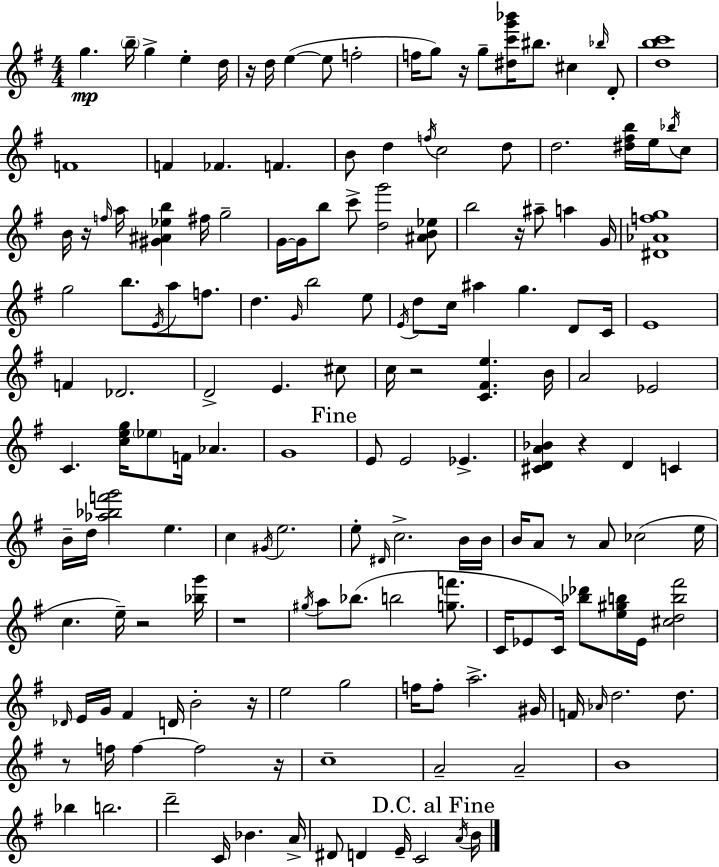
{
  \clef treble
  \numericTimeSignature
  \time 4/4
  \key e \minor
  g''4.\mp \parenthesize b''16-- g''4-> e''4-. d''16 | r16 d''16 e''4~( e''8 f''2-. | f''16 g''8) r16 g''8-- <dis'' c''' g''' bes'''>16 bis''8. cis''4 \grace { bes''16 } d'8-. | <d'' b'' c'''>1 | \break f'1 | f'4 fes'4. f'4. | b'8 d''4 \acciaccatura { f''16 } c''2 d''8 | d''2. <dis'' fis'' b''>16 e''16 \acciaccatura { bes''16 } c''8 | \break b'16 r16 \grace { f''16 } a''16 <gis' ais' ees'' b''>4 fis''16 g''2-- | g'16~ g'16 b''8 c'''8-> <d'' g'''>2 <ais' b' ees''>8 | b''2 r16 ais''8-- a''4 g'16 | <dis' aes' f'' g''>1 | \break g''2 b''8. \acciaccatura { e'16 } a''8 f''8. | d''4. \grace { g'16 } b''2 e''8 | \acciaccatura { e'16 } d''8 c''16 ais''4 g''4. d'8 c'16 | e'1 | \break f'4 des'2. | d'2-> e'4. cis''8 | c''16 r2 <c' fis' e''>4. b'16 | a'2 ees'2 | \break c'4. <c'' e'' g''>16 \parenthesize ees''8 f'16 aes'4. | g'1 | \once \override Score.RehearsalMark.break-visibility = #begin-of-line-invisible \once \override Score.RehearsalMark.self-alignment-X = #RIGHT \mark "Fine" e'8 e'2 ees'4.-> | <cis' d' a' bes'>4 r4 d'4 c'4 | \break b'16-- d''16 <aes'' bes'' f''' g'''>2 e''4. | c''4 \acciaccatura { gis'16 } e''2. | e''8-. \grace { dis'16 } c''2.-> b'16 b'16 | b'16 a'8 r8 a'8 ces''2( e''16 | \break c''4. e''16--) r2 <bes'' g'''>16 | r1 | \acciaccatura { gis''16 } a''8 bes''8.( b''2 <g'' f'''>8. | c'16 ees'8 c'16) <bes'' des'''>8 <e'' gis'' b''>16 ees'16 <cis'' d'' b'' fis'''>2 | \break \grace { des'16 } e'16 g'16 fis'4 d'16 b'2-. r16 | e''2 g''2 | f''16 f''8-. a''2.-> gis'16 | f'16 \grace { aes'16 } d''2. d''8. | \break r8 f''16 f''4~ f''2 r16 | c''1-- | a'2-- a'2-- | b'1 | \break bes''4 b''2. | d'''2-- c'16 bes'4. a'16-> | dis'8 d'4 e'16-- c'2 \acciaccatura { a'16 } b'16 | \once \override Score.RehearsalMark.break-visibility = #begin-of-line-invisible \once \override Score.RehearsalMark.self-alignment-X = #RIGHT \mark "D.C. al Fine" \bar "|."
}